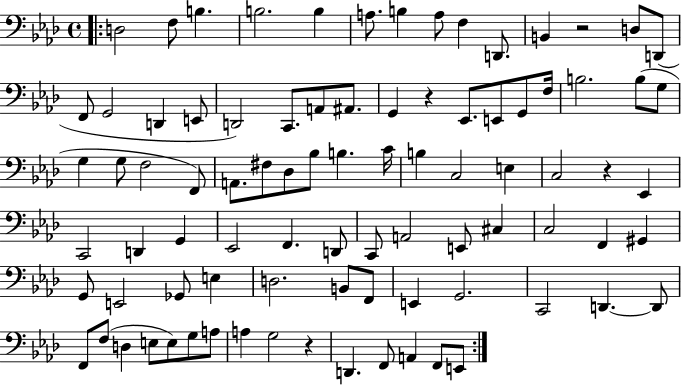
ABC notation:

X:1
T:
M:C
L:1/8
K:Ab clef=bass
|: =D,4 F, =B,3 | =B,6 =B,2 | =A,3/2 =B,2 =A, F,2 =D,,3/2 | =B,,2 z4 =D, (=D,, |
F,, G,,4 =D,,2 =E,, | =D,,4) C,,3/2 =A,, ^A,,3/2 | G,,2 z2 E,,3/2 =E,, G,, F,/2 | =B,6 (=B, G, |
G,2 G, F,4 F,,) | =A,,3/2 ^F, D, B, =B,3 C/2 | =B,2 C,4 =E,2 | C,4 z2 E,,2 |
C,,4 =D,,2 G,,2 | E,,4 F,,3 =D,, | C,, =A,,4 =E,, ^C,2 | C,4 F,,2 ^G,,2 |
G,, =E,,4 _G,, =E,2 | =D,6 =B,, F,, | =E,,2 G,,6 | C,,4 =D,,3- =D,, |
F,, (F, =D,2 =E, =E,) G, =A, | =A,2 G,4 z2 | =D,,3 F,, =A,,2 F,, =E,, :|